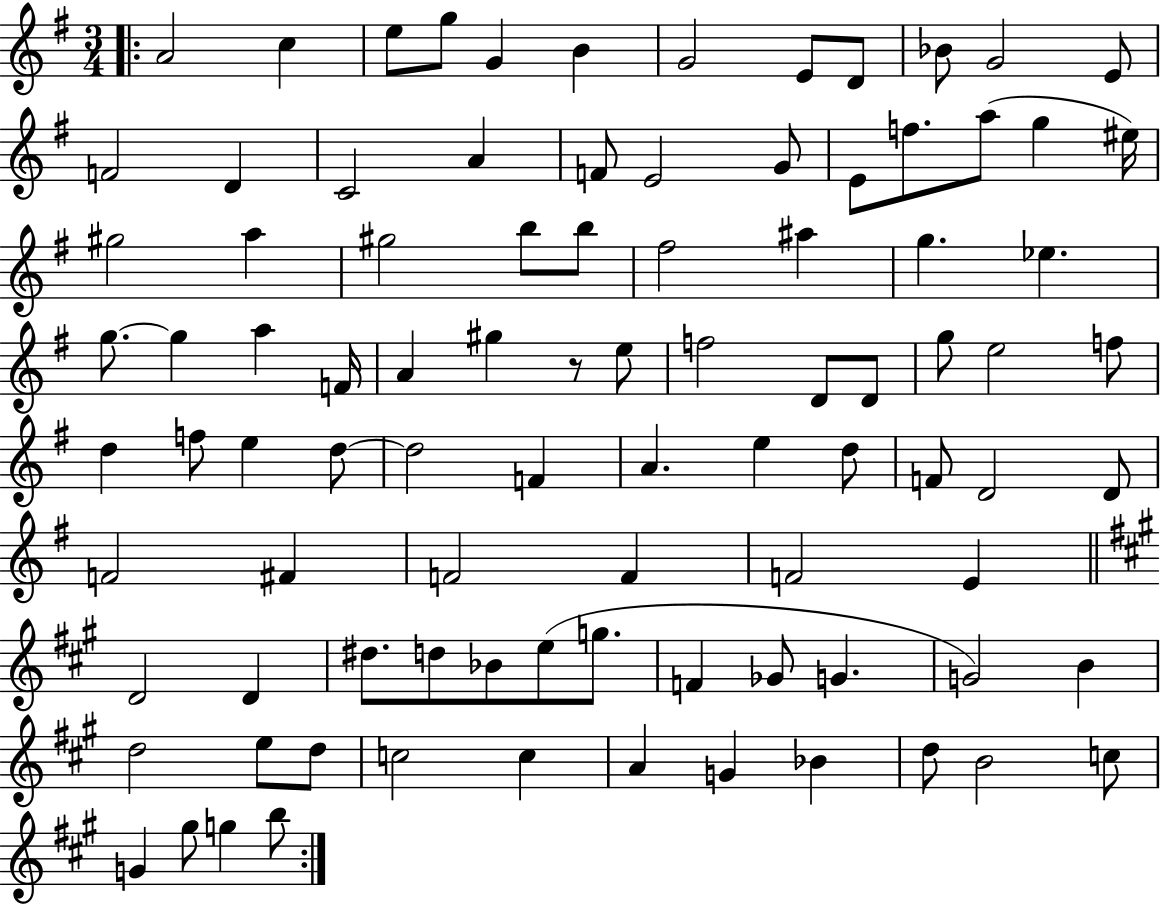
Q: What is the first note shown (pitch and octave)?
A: A4